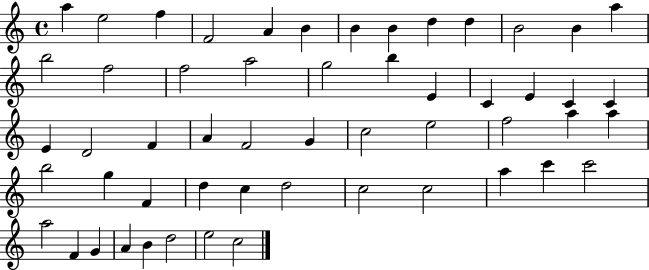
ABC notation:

X:1
T:
M:C
L:1/8
K:C
a2 e4 f2 | F4 A2 B2 | B2 B2 d2 d2 | B4 B2 a2 |
b4 f4 | f4 a4 | g4 b2 E2 | C2 E2 C2 C2 |
E2 D4 F2 | A2 F4 G2 | c4 e4 | f4 a2 a2 |
b4 g2 F2 | d2 c2 d4 | c4 c4 | a2 c'2 c'4 |
a4 F2 G2 | A2 B2 d4 | e4 c4 |]